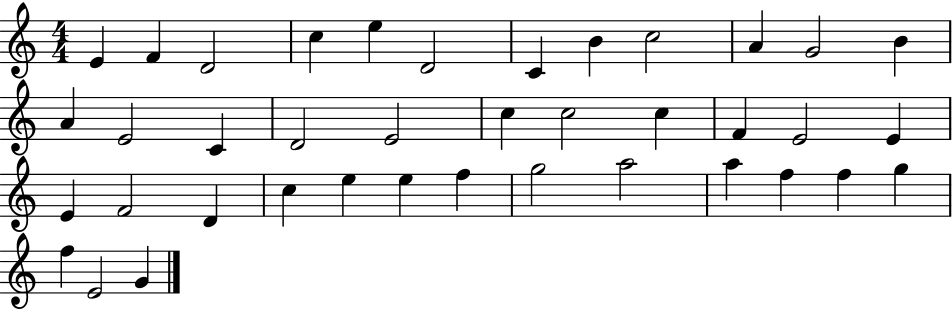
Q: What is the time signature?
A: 4/4